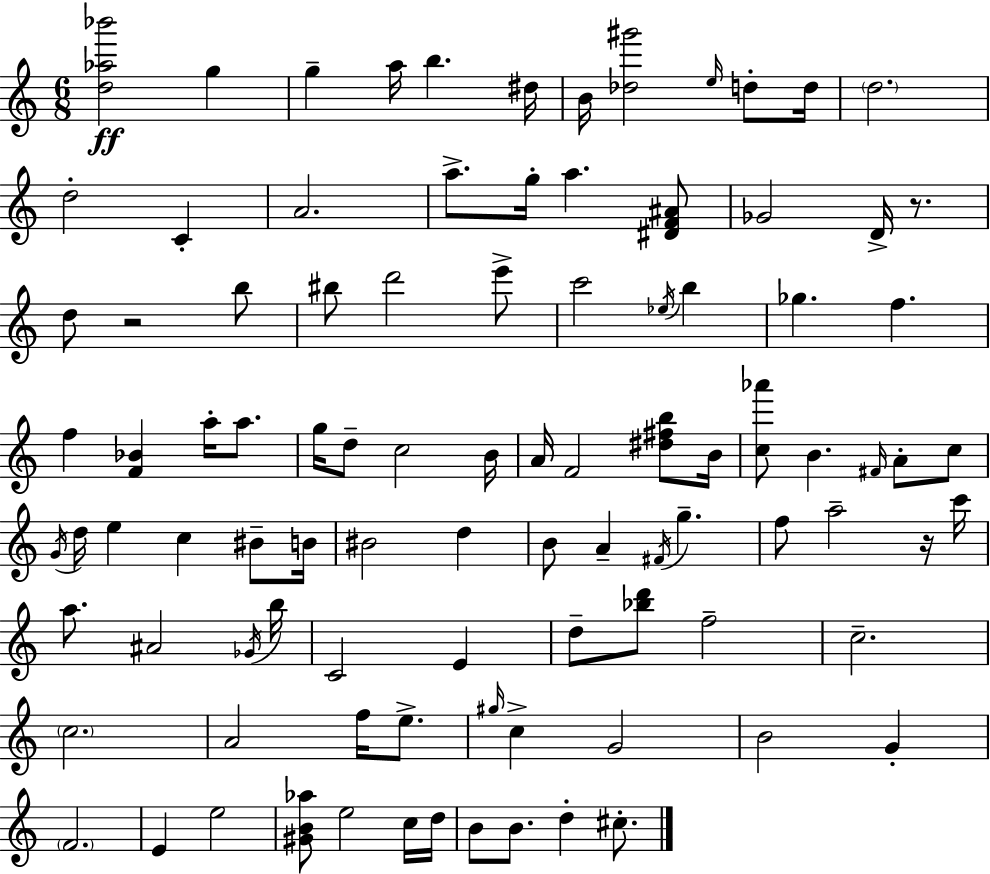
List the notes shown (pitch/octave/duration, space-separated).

[D5,Ab5,Bb6]/h G5/q G5/q A5/s B5/q. D#5/s B4/s [Db5,G#6]/h {E5/s} D5/e D5/s D5/h. D5/h C4/q A4/h. A5/e. G5/s A5/q. [D#4,F4,A#4]/e Gb4/h D4/s R/e. D5/e R/h B5/e B#5/e D6/h E6/e C6/h {Eb5/s} B5/q Gb5/q. F5/q. F5/q [F4,Bb4]/q A5/s A5/e. G5/s D5/e C5/h B4/s A4/s F4/h [D#5,F#5,B5]/e B4/s [C5,Ab6]/e B4/q. {F#4/s} A4/e C5/e {G4/s} D5/s E5/q C5/q B#4/e B4/s B#4/h D5/q B4/e A4/q {F#4/s} G5/q. F5/e A5/h R/s C6/s A5/e. A#4/h {Gb4/s} B5/s C4/h E4/q D5/e [Bb5,D6]/e F5/h C5/h. C5/h. A4/h F5/s E5/e. {G#5/s} C5/q G4/h B4/h G4/q F4/h. E4/q E5/h [G#4,B4,Ab5]/e E5/h C5/s D5/s B4/e B4/e. D5/q C#5/e.